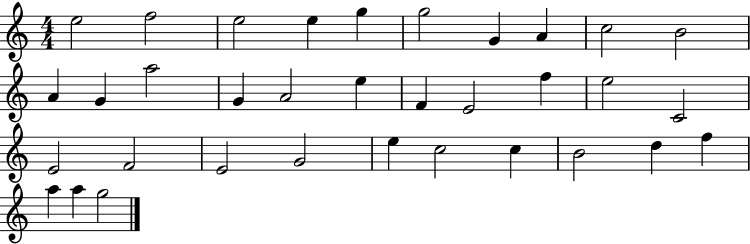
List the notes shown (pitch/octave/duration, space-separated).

E5/h F5/h E5/h E5/q G5/q G5/h G4/q A4/q C5/h B4/h A4/q G4/q A5/h G4/q A4/h E5/q F4/q E4/h F5/q E5/h C4/h E4/h F4/h E4/h G4/h E5/q C5/h C5/q B4/h D5/q F5/q A5/q A5/q G5/h